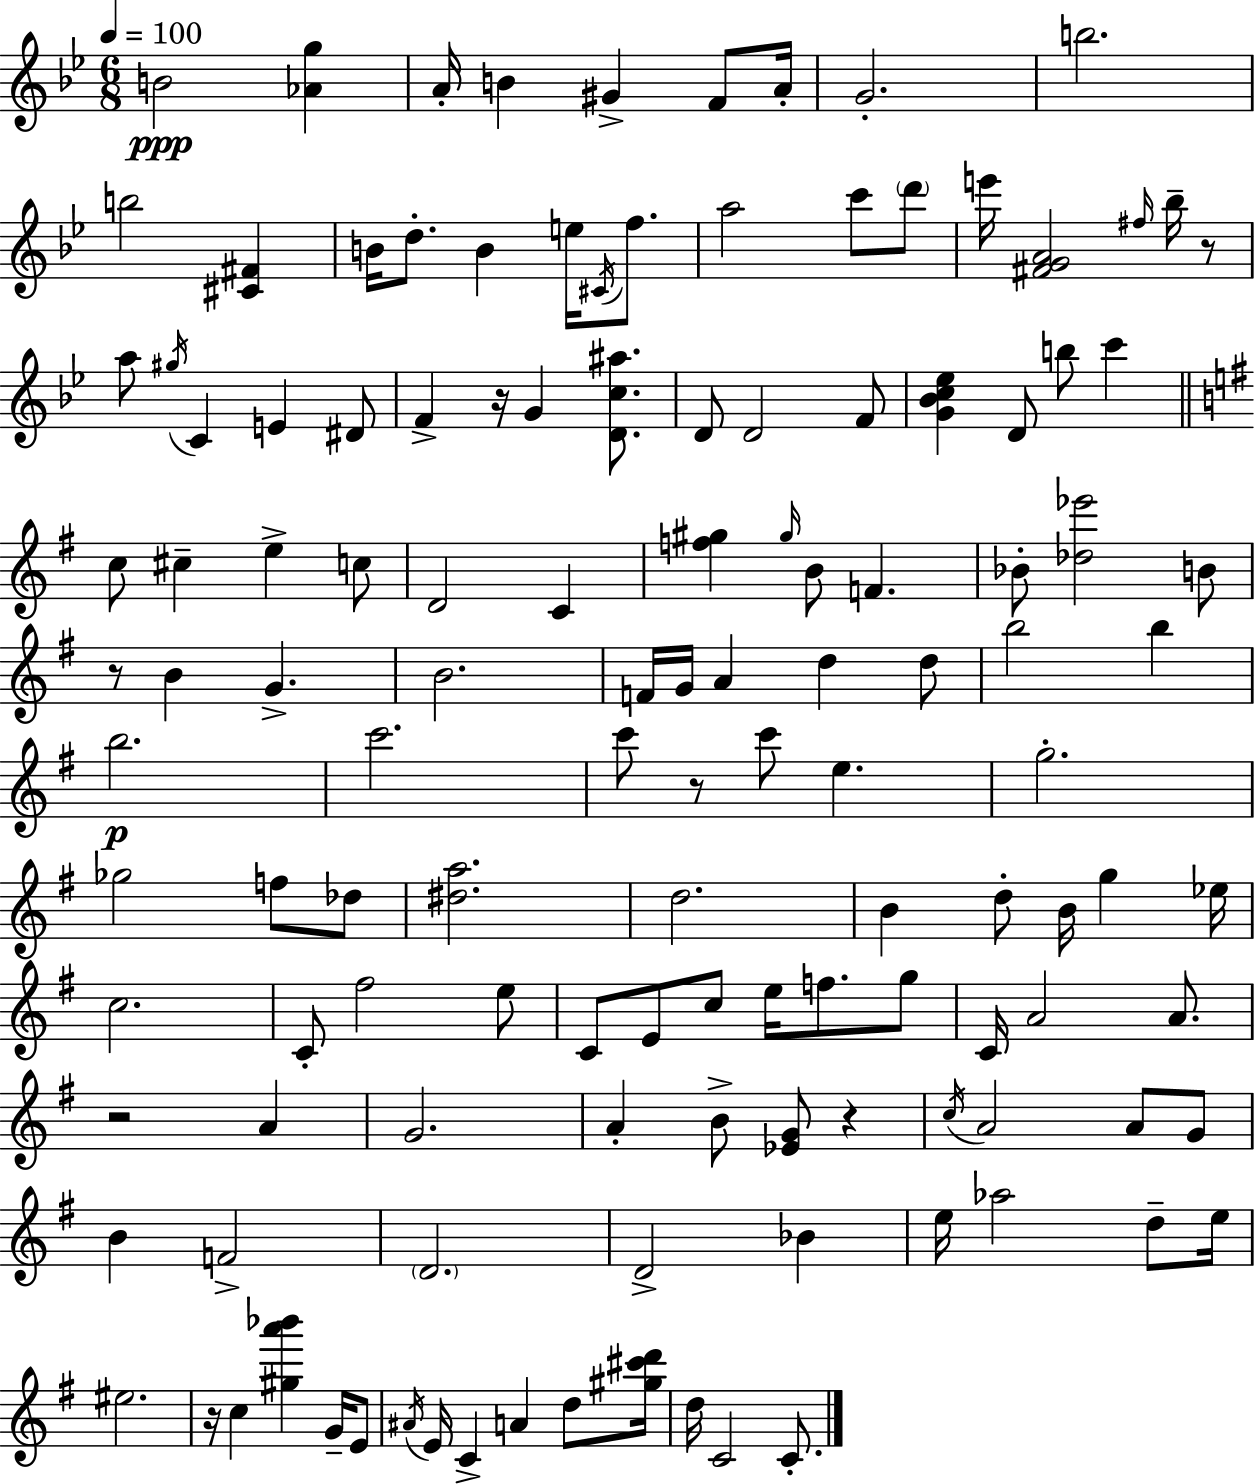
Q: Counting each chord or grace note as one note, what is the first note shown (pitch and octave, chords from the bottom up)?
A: B4